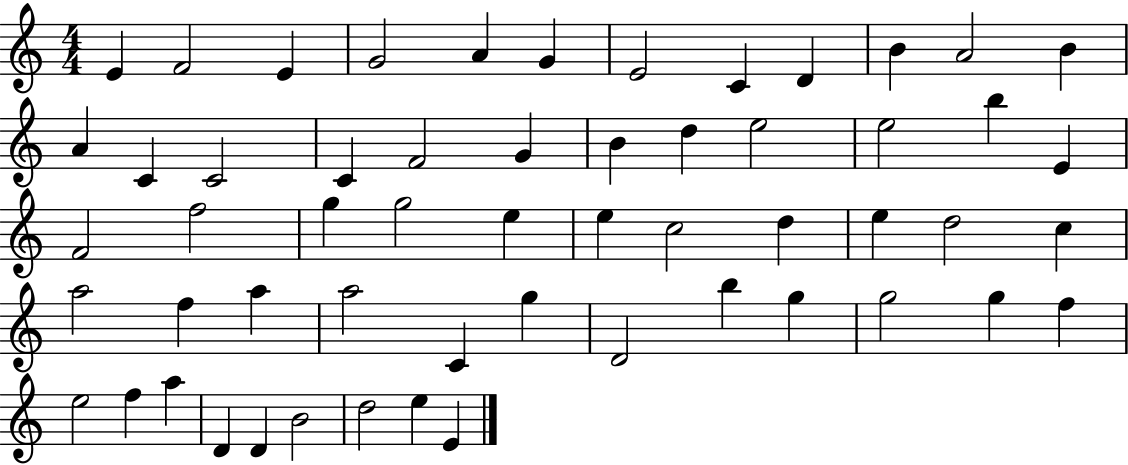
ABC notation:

X:1
T:
M:4/4
L:1/8
K:C
E2 F4 E2 | G4 A2 G2 | E4 C2 D2 | B2 A4 B2 |
A2 C2 C4 | C2 F4 G2 | B2 d2 e4 | e4 b2 E2 |
F4 f4 | g2 g4 e2 | e2 c4 d2 | e2 d4 c2 |
a4 f2 a2 | a4 C2 g2 | D4 b2 g2 | g4 g2 f2 |
e4 f2 a2 | D2 D2 B4 | d4 e2 E2 |]